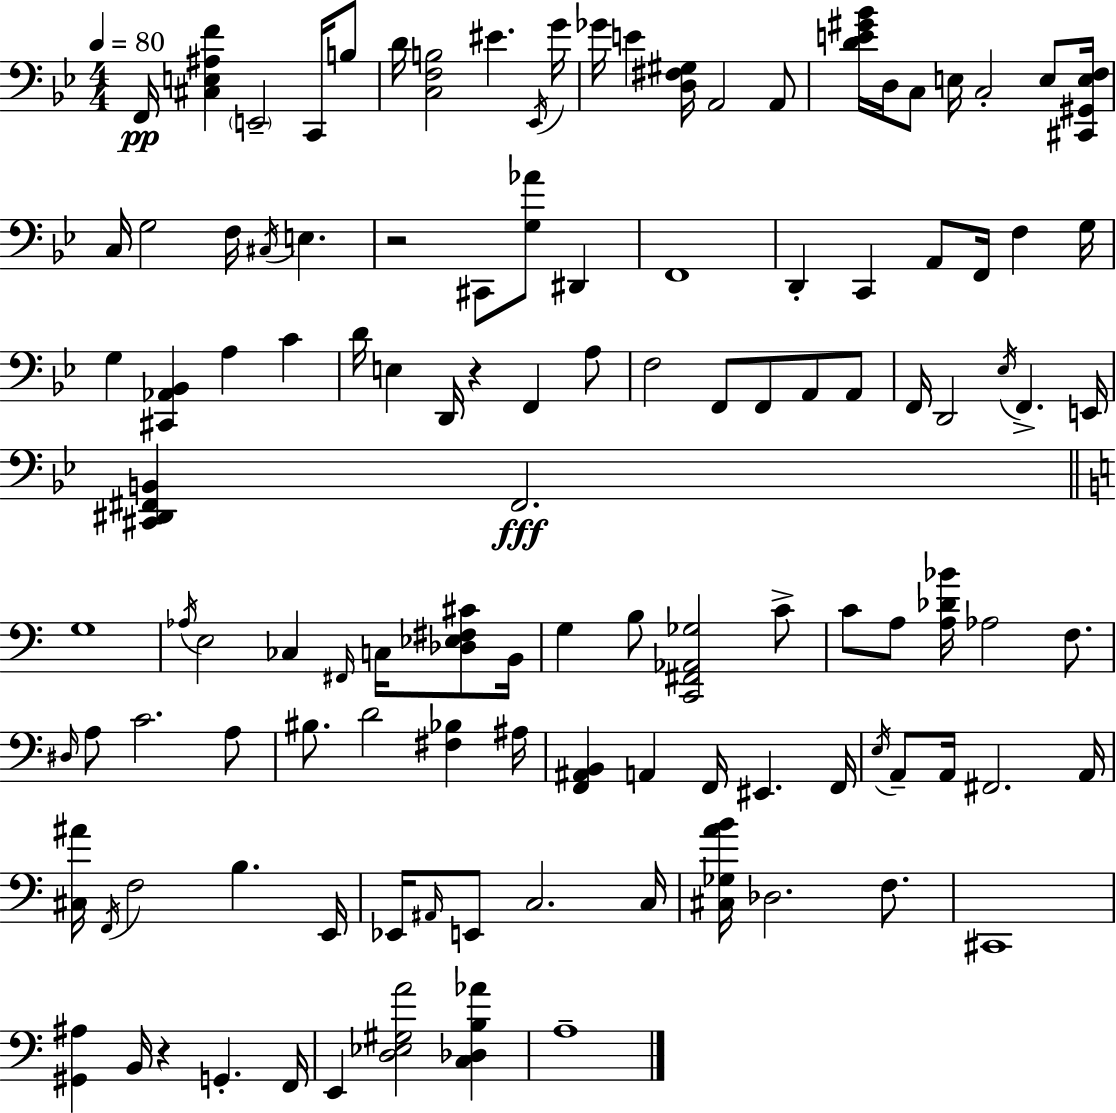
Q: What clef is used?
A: bass